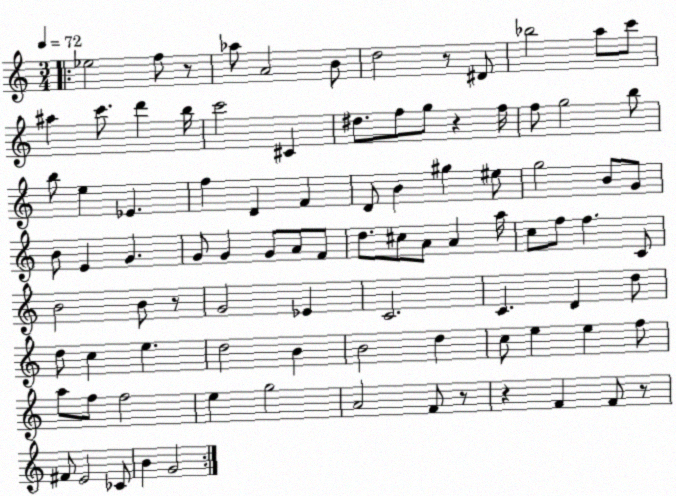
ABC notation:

X:1
T:
M:3/4
L:1/8
Q:1/4=72
K:C
|: _e4 f z | _a =A4 B | d4 z ^D | _b4 a c' |
^a2 c'3/2 d'2 b/2 | c'4 ^C2 | ^d3/2 f g z2 f/2 | f g4 b |
b e2 _E3 | f2 D2 F2 | D B2 ^g2 ^e | g4 B G |
B E2 G3 | G G2 G A F | d3/2 ^c A A2 a/2 | c f f3 C |
B4 B z | G4 _E2 | C6 | C3 D2 d |
d c2 e3 | d4 B2 | B4 d2 | c e2 e2 f |
a f f4 | e2 g4 | A4 F z | z2 F2 F z |
^F E4 _C | B2 G4 :|